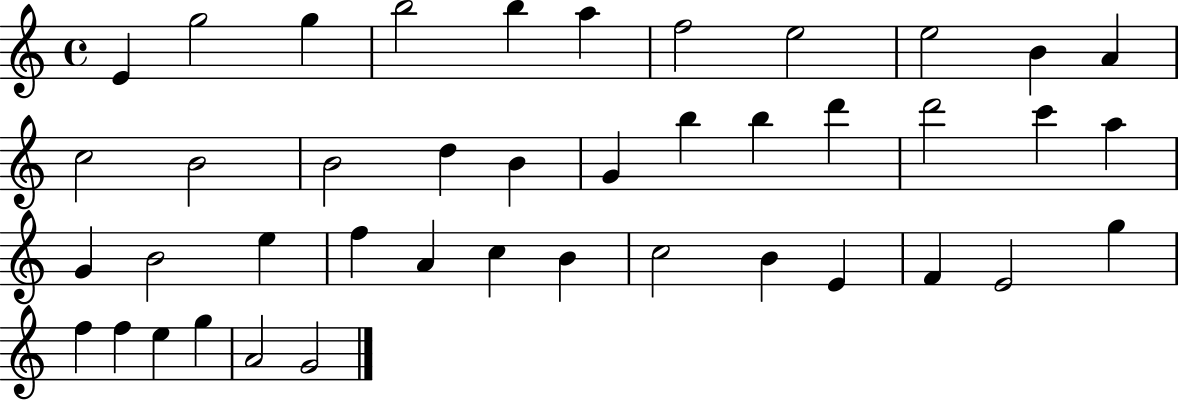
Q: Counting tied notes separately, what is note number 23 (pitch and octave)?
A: A5